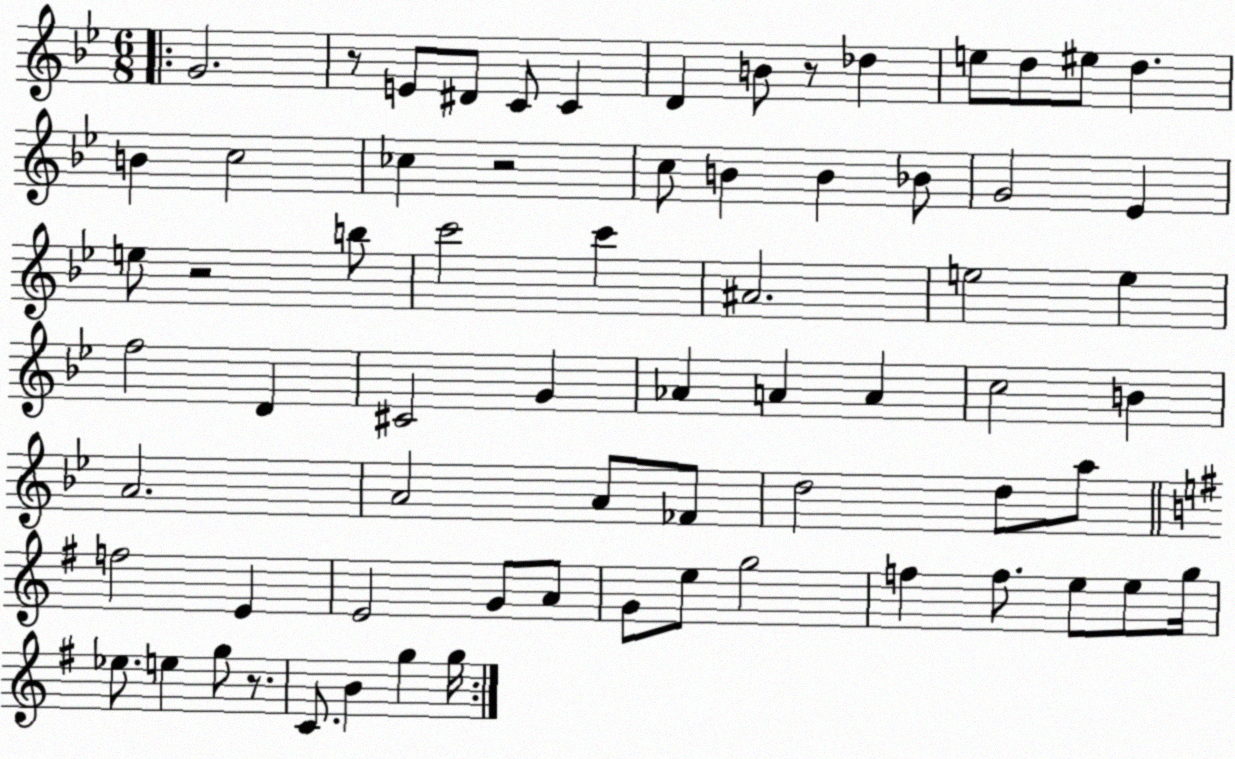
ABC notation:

X:1
T:
M:6/8
L:1/8
K:Bb
|: G6 | z =E ^D C C2 | D2 =B z _d2 | =e d ^e d3 |
=B2 c4 | _c2 z4 | c =B2 =B2 _B | G4 E2 |
=e z4 =b | c'4 c'2 | ^A6 | =e4 =e2 |
f4 D2 | ^C4 G2 | _A2 =A2 =A2 | c4 =B2 |
A6 | A4 A _F | d4 d a ||
K:G
=f4 E2 | E4 G A | G e g4 | =f2 =f3/2 e e g/2 |
_e3/2 =e2 g z3/2 | C3/2 B2 g2 g/2 :|